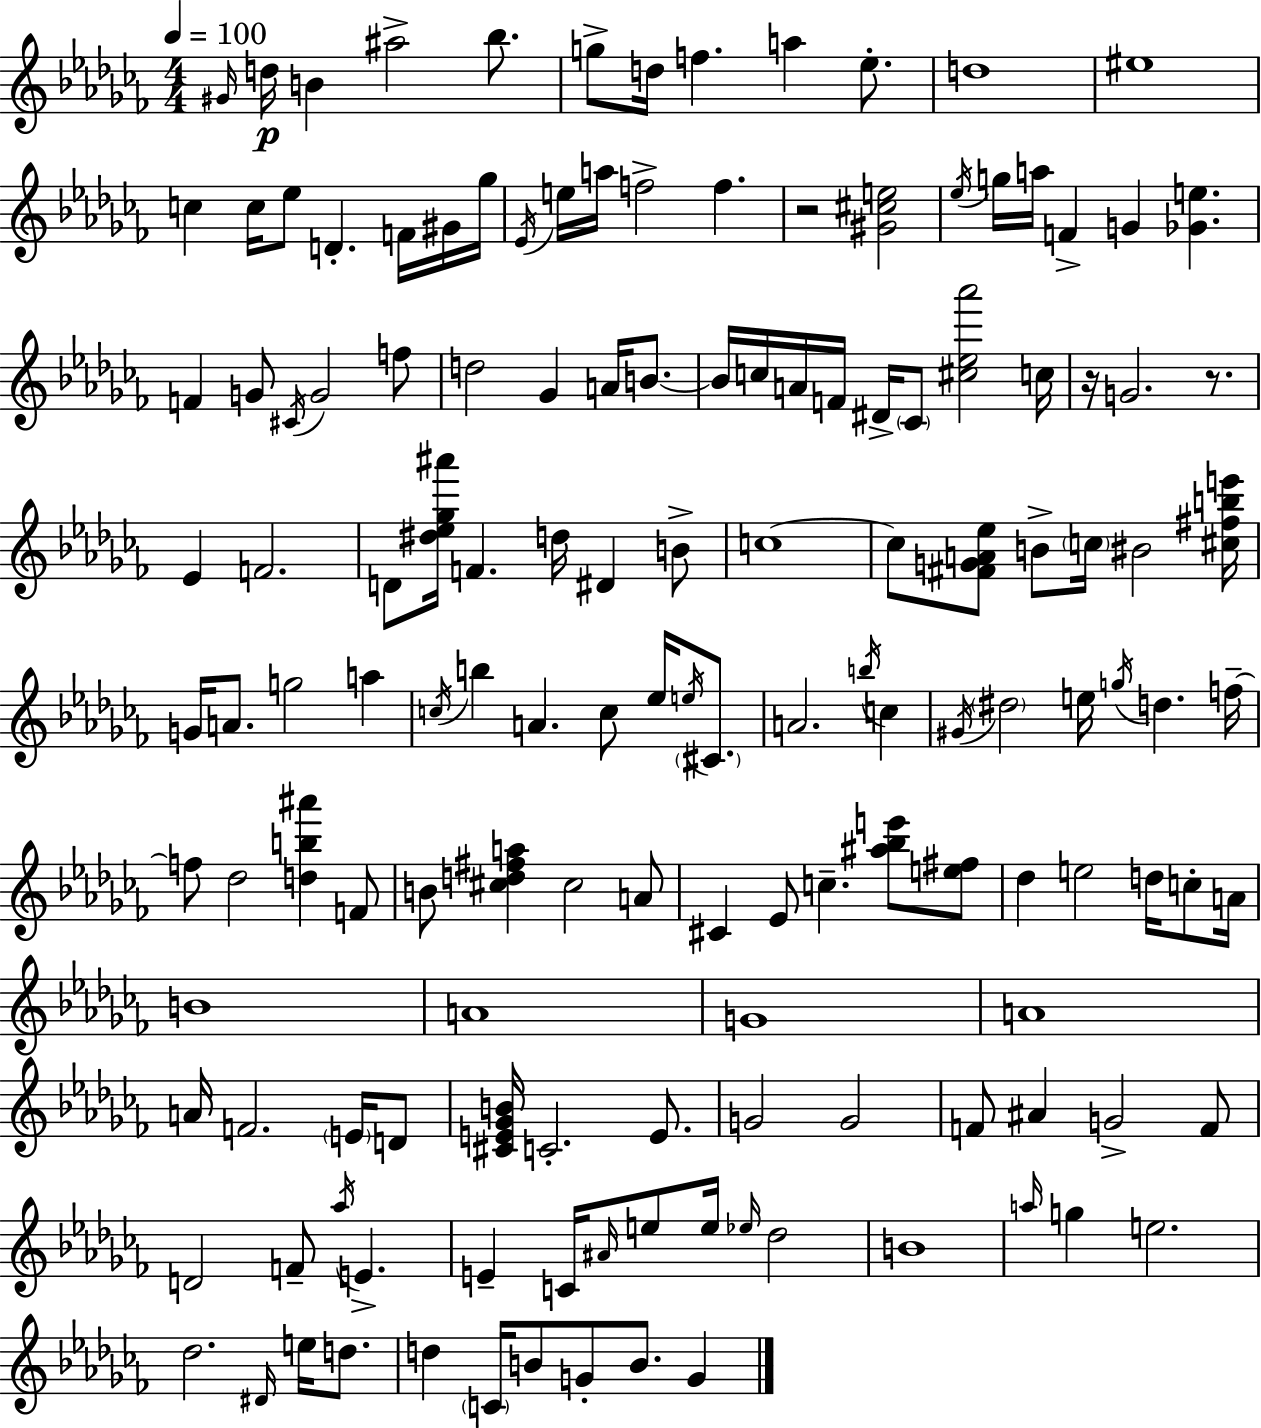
X:1
T:
M:4/4
L:1/8
Q:1/4=100
K:Abm
{^G/2} !p!=d/2 =B2 !accent!^a4 _b3/2 | !accent!=g =d/2 =f3 =a2 .e3/2 | =d8 | ^e8 |
=c2 =c/2 e .=D3 =F/2 ^G/2 _g/2 | {/E/2} =e/2 =a/2 !accent!=f4 =f3 | z4 [^G^c=e]4 | {/e/2} =g/2 =a/2 !accent!=F2 =G2 [_G=e]3 |
=F2 =G {/^C/2} =G4 =f | =d4 G2 =A/2 =B3/2- | =B/2 =c/2 =A/2 =F/2 !accent!^D/2 _C [^ce_a']4 =c/2 | z/2 =G6 z3/2 |
E2 =F6 | =D [^deg^a']/2 =F3 =d/2 ^D2 !accent!=B | =c8- | =c [^F=G=Ae] !accent!=B =c/2 ^B4 [^c^f=b=e']/2 |
=G/2 =A3/2 =g4 =a2 | {/=c/2} =b2 =A3 =c e/2 {/=e/2} ^C3/2 | =A6 {/=b/2} =c2 | {/^G/2} ^d4 =e/2 {/=g/2} =d3 !tenuto!=f/2- |
=f d4 [=d=b^a']2 =F | =B [^c=d^f=a]2 ^c4 =A | ^C2 E !tenuto!=c3 [^ab=e'] [=e^f] | d2 =e4 =d/2 .=c =A/2 |
=B8 | =A8 | =G8 | =A8 |
=A/2 =F6 =E/2 =D | [^C=EG=B]/2 .=C6 =E3/2 | =G4 =G4 | =F ^A2 !accent!=G4 =F |
=D4 !tenuto!=F {/a/2} !accent!=E3 | !tenuto!=E2 =C/2 {^A/2} =e =e/2 {_e/2} d4 | =B8 | {=a/2} =g2 =e6 |
d6 {^D/2} =e/2 =d3/2 | =d2 =C/2 =B .=G =B3/2 =G2 |]